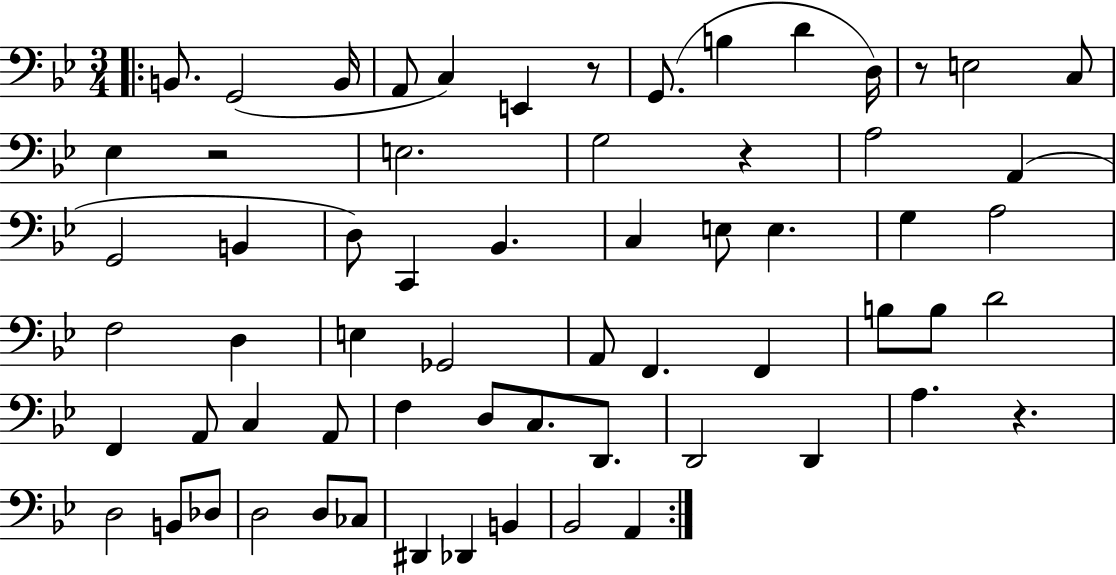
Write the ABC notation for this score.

X:1
T:
M:3/4
L:1/8
K:Bb clef=bass
|: =B,,3/2 (G,,4 =B,,/2 | A,, C,2) =E,,2 z | (G,,3/2 =B,2 D2 D,/2) | z =E,4 C, |
E,2 z4 | =E,6 | G,4 z2 | A,4 (A,,2 |
G,,4 =B,,2 | D,) C,,2 B,,3 | C,2 =E, =E,3 | G,2 A,4 |
F,4 D,2 | =E,2 _G,,4 | A,, F,,3 F,,2 | =B, =B, D4 |
F,,2 A,, C,2 A,, | F,2 D, C,3/2 D,,3/2 | D,,4 D,,2 | A,3 z3 |
D,4 =B,, _D, | D,4 D, _C, | ^D,,2 _D,,2 =B,,2 | B,,4 A,,2 :|